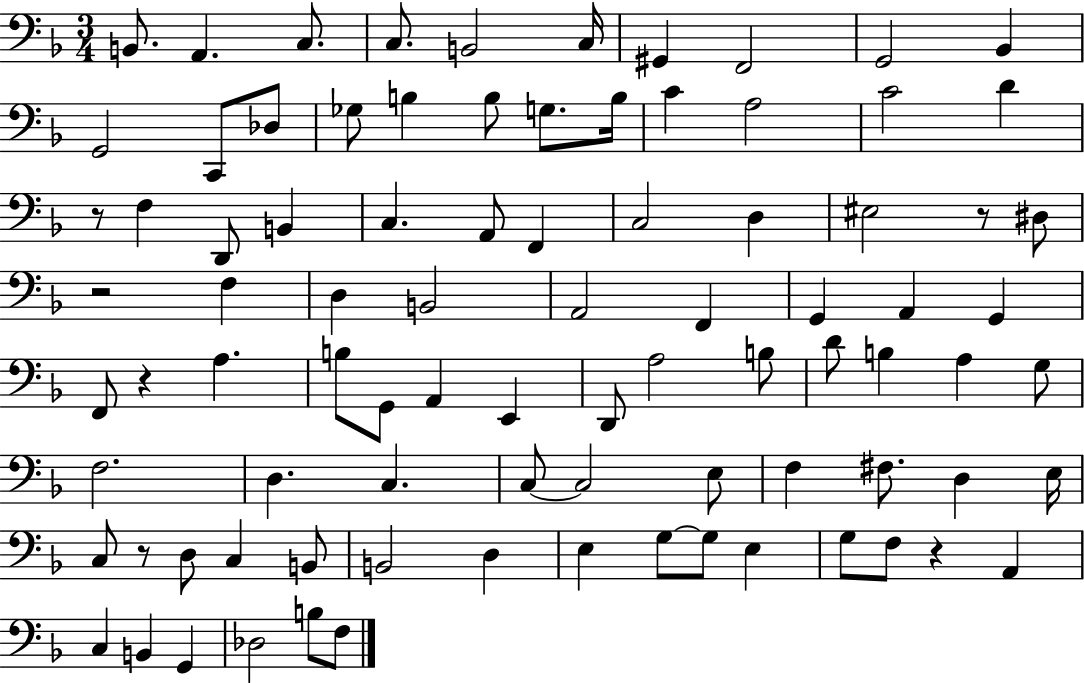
X:1
T:
M:3/4
L:1/8
K:F clef=bass
=B,,3/2 A,,3 C,3/2 | C,3/2 =B,,4 C,/2 | ^G,,2 F,,4 | G,,4 B,,2 |
G,,4 C,, _D, | _G, =B,2 =B, =G,3/2 =B,/2 | C2 A,4 | C4 D2 |
z F,2 D,, =B,,2 | C,3 A,, F,,2 | C,4 D,2 | ^E,4 z ^D, |
z4 F,2 | D,2 =B,,4 | A,,4 F,,2 | G,,2 A,,2 G,,2 |
F,, z2 A,3 | =B, G,, A,,2 E,,2 | D,, A,4 =B, | D =B,2 A,2 G, |
F,6 | D,3 C,3 | C,- C,4 E, | F,2 ^F,3/2 D,2 E,/2 |
C, z D, C,2 =B,, | =B,,4 D,2 | E,2 G,- G, E,2 | G, F, z2 A,,2 |
C,2 =B,,2 G,,2 | _D,4 =B, F, |]